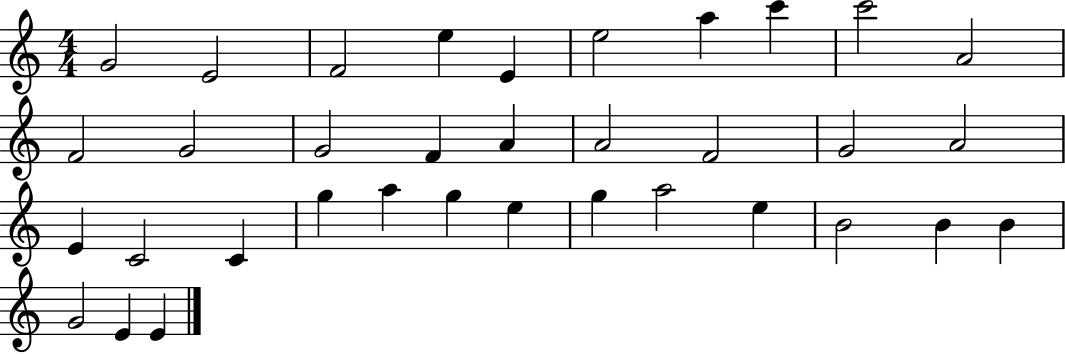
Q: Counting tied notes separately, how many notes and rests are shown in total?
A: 35